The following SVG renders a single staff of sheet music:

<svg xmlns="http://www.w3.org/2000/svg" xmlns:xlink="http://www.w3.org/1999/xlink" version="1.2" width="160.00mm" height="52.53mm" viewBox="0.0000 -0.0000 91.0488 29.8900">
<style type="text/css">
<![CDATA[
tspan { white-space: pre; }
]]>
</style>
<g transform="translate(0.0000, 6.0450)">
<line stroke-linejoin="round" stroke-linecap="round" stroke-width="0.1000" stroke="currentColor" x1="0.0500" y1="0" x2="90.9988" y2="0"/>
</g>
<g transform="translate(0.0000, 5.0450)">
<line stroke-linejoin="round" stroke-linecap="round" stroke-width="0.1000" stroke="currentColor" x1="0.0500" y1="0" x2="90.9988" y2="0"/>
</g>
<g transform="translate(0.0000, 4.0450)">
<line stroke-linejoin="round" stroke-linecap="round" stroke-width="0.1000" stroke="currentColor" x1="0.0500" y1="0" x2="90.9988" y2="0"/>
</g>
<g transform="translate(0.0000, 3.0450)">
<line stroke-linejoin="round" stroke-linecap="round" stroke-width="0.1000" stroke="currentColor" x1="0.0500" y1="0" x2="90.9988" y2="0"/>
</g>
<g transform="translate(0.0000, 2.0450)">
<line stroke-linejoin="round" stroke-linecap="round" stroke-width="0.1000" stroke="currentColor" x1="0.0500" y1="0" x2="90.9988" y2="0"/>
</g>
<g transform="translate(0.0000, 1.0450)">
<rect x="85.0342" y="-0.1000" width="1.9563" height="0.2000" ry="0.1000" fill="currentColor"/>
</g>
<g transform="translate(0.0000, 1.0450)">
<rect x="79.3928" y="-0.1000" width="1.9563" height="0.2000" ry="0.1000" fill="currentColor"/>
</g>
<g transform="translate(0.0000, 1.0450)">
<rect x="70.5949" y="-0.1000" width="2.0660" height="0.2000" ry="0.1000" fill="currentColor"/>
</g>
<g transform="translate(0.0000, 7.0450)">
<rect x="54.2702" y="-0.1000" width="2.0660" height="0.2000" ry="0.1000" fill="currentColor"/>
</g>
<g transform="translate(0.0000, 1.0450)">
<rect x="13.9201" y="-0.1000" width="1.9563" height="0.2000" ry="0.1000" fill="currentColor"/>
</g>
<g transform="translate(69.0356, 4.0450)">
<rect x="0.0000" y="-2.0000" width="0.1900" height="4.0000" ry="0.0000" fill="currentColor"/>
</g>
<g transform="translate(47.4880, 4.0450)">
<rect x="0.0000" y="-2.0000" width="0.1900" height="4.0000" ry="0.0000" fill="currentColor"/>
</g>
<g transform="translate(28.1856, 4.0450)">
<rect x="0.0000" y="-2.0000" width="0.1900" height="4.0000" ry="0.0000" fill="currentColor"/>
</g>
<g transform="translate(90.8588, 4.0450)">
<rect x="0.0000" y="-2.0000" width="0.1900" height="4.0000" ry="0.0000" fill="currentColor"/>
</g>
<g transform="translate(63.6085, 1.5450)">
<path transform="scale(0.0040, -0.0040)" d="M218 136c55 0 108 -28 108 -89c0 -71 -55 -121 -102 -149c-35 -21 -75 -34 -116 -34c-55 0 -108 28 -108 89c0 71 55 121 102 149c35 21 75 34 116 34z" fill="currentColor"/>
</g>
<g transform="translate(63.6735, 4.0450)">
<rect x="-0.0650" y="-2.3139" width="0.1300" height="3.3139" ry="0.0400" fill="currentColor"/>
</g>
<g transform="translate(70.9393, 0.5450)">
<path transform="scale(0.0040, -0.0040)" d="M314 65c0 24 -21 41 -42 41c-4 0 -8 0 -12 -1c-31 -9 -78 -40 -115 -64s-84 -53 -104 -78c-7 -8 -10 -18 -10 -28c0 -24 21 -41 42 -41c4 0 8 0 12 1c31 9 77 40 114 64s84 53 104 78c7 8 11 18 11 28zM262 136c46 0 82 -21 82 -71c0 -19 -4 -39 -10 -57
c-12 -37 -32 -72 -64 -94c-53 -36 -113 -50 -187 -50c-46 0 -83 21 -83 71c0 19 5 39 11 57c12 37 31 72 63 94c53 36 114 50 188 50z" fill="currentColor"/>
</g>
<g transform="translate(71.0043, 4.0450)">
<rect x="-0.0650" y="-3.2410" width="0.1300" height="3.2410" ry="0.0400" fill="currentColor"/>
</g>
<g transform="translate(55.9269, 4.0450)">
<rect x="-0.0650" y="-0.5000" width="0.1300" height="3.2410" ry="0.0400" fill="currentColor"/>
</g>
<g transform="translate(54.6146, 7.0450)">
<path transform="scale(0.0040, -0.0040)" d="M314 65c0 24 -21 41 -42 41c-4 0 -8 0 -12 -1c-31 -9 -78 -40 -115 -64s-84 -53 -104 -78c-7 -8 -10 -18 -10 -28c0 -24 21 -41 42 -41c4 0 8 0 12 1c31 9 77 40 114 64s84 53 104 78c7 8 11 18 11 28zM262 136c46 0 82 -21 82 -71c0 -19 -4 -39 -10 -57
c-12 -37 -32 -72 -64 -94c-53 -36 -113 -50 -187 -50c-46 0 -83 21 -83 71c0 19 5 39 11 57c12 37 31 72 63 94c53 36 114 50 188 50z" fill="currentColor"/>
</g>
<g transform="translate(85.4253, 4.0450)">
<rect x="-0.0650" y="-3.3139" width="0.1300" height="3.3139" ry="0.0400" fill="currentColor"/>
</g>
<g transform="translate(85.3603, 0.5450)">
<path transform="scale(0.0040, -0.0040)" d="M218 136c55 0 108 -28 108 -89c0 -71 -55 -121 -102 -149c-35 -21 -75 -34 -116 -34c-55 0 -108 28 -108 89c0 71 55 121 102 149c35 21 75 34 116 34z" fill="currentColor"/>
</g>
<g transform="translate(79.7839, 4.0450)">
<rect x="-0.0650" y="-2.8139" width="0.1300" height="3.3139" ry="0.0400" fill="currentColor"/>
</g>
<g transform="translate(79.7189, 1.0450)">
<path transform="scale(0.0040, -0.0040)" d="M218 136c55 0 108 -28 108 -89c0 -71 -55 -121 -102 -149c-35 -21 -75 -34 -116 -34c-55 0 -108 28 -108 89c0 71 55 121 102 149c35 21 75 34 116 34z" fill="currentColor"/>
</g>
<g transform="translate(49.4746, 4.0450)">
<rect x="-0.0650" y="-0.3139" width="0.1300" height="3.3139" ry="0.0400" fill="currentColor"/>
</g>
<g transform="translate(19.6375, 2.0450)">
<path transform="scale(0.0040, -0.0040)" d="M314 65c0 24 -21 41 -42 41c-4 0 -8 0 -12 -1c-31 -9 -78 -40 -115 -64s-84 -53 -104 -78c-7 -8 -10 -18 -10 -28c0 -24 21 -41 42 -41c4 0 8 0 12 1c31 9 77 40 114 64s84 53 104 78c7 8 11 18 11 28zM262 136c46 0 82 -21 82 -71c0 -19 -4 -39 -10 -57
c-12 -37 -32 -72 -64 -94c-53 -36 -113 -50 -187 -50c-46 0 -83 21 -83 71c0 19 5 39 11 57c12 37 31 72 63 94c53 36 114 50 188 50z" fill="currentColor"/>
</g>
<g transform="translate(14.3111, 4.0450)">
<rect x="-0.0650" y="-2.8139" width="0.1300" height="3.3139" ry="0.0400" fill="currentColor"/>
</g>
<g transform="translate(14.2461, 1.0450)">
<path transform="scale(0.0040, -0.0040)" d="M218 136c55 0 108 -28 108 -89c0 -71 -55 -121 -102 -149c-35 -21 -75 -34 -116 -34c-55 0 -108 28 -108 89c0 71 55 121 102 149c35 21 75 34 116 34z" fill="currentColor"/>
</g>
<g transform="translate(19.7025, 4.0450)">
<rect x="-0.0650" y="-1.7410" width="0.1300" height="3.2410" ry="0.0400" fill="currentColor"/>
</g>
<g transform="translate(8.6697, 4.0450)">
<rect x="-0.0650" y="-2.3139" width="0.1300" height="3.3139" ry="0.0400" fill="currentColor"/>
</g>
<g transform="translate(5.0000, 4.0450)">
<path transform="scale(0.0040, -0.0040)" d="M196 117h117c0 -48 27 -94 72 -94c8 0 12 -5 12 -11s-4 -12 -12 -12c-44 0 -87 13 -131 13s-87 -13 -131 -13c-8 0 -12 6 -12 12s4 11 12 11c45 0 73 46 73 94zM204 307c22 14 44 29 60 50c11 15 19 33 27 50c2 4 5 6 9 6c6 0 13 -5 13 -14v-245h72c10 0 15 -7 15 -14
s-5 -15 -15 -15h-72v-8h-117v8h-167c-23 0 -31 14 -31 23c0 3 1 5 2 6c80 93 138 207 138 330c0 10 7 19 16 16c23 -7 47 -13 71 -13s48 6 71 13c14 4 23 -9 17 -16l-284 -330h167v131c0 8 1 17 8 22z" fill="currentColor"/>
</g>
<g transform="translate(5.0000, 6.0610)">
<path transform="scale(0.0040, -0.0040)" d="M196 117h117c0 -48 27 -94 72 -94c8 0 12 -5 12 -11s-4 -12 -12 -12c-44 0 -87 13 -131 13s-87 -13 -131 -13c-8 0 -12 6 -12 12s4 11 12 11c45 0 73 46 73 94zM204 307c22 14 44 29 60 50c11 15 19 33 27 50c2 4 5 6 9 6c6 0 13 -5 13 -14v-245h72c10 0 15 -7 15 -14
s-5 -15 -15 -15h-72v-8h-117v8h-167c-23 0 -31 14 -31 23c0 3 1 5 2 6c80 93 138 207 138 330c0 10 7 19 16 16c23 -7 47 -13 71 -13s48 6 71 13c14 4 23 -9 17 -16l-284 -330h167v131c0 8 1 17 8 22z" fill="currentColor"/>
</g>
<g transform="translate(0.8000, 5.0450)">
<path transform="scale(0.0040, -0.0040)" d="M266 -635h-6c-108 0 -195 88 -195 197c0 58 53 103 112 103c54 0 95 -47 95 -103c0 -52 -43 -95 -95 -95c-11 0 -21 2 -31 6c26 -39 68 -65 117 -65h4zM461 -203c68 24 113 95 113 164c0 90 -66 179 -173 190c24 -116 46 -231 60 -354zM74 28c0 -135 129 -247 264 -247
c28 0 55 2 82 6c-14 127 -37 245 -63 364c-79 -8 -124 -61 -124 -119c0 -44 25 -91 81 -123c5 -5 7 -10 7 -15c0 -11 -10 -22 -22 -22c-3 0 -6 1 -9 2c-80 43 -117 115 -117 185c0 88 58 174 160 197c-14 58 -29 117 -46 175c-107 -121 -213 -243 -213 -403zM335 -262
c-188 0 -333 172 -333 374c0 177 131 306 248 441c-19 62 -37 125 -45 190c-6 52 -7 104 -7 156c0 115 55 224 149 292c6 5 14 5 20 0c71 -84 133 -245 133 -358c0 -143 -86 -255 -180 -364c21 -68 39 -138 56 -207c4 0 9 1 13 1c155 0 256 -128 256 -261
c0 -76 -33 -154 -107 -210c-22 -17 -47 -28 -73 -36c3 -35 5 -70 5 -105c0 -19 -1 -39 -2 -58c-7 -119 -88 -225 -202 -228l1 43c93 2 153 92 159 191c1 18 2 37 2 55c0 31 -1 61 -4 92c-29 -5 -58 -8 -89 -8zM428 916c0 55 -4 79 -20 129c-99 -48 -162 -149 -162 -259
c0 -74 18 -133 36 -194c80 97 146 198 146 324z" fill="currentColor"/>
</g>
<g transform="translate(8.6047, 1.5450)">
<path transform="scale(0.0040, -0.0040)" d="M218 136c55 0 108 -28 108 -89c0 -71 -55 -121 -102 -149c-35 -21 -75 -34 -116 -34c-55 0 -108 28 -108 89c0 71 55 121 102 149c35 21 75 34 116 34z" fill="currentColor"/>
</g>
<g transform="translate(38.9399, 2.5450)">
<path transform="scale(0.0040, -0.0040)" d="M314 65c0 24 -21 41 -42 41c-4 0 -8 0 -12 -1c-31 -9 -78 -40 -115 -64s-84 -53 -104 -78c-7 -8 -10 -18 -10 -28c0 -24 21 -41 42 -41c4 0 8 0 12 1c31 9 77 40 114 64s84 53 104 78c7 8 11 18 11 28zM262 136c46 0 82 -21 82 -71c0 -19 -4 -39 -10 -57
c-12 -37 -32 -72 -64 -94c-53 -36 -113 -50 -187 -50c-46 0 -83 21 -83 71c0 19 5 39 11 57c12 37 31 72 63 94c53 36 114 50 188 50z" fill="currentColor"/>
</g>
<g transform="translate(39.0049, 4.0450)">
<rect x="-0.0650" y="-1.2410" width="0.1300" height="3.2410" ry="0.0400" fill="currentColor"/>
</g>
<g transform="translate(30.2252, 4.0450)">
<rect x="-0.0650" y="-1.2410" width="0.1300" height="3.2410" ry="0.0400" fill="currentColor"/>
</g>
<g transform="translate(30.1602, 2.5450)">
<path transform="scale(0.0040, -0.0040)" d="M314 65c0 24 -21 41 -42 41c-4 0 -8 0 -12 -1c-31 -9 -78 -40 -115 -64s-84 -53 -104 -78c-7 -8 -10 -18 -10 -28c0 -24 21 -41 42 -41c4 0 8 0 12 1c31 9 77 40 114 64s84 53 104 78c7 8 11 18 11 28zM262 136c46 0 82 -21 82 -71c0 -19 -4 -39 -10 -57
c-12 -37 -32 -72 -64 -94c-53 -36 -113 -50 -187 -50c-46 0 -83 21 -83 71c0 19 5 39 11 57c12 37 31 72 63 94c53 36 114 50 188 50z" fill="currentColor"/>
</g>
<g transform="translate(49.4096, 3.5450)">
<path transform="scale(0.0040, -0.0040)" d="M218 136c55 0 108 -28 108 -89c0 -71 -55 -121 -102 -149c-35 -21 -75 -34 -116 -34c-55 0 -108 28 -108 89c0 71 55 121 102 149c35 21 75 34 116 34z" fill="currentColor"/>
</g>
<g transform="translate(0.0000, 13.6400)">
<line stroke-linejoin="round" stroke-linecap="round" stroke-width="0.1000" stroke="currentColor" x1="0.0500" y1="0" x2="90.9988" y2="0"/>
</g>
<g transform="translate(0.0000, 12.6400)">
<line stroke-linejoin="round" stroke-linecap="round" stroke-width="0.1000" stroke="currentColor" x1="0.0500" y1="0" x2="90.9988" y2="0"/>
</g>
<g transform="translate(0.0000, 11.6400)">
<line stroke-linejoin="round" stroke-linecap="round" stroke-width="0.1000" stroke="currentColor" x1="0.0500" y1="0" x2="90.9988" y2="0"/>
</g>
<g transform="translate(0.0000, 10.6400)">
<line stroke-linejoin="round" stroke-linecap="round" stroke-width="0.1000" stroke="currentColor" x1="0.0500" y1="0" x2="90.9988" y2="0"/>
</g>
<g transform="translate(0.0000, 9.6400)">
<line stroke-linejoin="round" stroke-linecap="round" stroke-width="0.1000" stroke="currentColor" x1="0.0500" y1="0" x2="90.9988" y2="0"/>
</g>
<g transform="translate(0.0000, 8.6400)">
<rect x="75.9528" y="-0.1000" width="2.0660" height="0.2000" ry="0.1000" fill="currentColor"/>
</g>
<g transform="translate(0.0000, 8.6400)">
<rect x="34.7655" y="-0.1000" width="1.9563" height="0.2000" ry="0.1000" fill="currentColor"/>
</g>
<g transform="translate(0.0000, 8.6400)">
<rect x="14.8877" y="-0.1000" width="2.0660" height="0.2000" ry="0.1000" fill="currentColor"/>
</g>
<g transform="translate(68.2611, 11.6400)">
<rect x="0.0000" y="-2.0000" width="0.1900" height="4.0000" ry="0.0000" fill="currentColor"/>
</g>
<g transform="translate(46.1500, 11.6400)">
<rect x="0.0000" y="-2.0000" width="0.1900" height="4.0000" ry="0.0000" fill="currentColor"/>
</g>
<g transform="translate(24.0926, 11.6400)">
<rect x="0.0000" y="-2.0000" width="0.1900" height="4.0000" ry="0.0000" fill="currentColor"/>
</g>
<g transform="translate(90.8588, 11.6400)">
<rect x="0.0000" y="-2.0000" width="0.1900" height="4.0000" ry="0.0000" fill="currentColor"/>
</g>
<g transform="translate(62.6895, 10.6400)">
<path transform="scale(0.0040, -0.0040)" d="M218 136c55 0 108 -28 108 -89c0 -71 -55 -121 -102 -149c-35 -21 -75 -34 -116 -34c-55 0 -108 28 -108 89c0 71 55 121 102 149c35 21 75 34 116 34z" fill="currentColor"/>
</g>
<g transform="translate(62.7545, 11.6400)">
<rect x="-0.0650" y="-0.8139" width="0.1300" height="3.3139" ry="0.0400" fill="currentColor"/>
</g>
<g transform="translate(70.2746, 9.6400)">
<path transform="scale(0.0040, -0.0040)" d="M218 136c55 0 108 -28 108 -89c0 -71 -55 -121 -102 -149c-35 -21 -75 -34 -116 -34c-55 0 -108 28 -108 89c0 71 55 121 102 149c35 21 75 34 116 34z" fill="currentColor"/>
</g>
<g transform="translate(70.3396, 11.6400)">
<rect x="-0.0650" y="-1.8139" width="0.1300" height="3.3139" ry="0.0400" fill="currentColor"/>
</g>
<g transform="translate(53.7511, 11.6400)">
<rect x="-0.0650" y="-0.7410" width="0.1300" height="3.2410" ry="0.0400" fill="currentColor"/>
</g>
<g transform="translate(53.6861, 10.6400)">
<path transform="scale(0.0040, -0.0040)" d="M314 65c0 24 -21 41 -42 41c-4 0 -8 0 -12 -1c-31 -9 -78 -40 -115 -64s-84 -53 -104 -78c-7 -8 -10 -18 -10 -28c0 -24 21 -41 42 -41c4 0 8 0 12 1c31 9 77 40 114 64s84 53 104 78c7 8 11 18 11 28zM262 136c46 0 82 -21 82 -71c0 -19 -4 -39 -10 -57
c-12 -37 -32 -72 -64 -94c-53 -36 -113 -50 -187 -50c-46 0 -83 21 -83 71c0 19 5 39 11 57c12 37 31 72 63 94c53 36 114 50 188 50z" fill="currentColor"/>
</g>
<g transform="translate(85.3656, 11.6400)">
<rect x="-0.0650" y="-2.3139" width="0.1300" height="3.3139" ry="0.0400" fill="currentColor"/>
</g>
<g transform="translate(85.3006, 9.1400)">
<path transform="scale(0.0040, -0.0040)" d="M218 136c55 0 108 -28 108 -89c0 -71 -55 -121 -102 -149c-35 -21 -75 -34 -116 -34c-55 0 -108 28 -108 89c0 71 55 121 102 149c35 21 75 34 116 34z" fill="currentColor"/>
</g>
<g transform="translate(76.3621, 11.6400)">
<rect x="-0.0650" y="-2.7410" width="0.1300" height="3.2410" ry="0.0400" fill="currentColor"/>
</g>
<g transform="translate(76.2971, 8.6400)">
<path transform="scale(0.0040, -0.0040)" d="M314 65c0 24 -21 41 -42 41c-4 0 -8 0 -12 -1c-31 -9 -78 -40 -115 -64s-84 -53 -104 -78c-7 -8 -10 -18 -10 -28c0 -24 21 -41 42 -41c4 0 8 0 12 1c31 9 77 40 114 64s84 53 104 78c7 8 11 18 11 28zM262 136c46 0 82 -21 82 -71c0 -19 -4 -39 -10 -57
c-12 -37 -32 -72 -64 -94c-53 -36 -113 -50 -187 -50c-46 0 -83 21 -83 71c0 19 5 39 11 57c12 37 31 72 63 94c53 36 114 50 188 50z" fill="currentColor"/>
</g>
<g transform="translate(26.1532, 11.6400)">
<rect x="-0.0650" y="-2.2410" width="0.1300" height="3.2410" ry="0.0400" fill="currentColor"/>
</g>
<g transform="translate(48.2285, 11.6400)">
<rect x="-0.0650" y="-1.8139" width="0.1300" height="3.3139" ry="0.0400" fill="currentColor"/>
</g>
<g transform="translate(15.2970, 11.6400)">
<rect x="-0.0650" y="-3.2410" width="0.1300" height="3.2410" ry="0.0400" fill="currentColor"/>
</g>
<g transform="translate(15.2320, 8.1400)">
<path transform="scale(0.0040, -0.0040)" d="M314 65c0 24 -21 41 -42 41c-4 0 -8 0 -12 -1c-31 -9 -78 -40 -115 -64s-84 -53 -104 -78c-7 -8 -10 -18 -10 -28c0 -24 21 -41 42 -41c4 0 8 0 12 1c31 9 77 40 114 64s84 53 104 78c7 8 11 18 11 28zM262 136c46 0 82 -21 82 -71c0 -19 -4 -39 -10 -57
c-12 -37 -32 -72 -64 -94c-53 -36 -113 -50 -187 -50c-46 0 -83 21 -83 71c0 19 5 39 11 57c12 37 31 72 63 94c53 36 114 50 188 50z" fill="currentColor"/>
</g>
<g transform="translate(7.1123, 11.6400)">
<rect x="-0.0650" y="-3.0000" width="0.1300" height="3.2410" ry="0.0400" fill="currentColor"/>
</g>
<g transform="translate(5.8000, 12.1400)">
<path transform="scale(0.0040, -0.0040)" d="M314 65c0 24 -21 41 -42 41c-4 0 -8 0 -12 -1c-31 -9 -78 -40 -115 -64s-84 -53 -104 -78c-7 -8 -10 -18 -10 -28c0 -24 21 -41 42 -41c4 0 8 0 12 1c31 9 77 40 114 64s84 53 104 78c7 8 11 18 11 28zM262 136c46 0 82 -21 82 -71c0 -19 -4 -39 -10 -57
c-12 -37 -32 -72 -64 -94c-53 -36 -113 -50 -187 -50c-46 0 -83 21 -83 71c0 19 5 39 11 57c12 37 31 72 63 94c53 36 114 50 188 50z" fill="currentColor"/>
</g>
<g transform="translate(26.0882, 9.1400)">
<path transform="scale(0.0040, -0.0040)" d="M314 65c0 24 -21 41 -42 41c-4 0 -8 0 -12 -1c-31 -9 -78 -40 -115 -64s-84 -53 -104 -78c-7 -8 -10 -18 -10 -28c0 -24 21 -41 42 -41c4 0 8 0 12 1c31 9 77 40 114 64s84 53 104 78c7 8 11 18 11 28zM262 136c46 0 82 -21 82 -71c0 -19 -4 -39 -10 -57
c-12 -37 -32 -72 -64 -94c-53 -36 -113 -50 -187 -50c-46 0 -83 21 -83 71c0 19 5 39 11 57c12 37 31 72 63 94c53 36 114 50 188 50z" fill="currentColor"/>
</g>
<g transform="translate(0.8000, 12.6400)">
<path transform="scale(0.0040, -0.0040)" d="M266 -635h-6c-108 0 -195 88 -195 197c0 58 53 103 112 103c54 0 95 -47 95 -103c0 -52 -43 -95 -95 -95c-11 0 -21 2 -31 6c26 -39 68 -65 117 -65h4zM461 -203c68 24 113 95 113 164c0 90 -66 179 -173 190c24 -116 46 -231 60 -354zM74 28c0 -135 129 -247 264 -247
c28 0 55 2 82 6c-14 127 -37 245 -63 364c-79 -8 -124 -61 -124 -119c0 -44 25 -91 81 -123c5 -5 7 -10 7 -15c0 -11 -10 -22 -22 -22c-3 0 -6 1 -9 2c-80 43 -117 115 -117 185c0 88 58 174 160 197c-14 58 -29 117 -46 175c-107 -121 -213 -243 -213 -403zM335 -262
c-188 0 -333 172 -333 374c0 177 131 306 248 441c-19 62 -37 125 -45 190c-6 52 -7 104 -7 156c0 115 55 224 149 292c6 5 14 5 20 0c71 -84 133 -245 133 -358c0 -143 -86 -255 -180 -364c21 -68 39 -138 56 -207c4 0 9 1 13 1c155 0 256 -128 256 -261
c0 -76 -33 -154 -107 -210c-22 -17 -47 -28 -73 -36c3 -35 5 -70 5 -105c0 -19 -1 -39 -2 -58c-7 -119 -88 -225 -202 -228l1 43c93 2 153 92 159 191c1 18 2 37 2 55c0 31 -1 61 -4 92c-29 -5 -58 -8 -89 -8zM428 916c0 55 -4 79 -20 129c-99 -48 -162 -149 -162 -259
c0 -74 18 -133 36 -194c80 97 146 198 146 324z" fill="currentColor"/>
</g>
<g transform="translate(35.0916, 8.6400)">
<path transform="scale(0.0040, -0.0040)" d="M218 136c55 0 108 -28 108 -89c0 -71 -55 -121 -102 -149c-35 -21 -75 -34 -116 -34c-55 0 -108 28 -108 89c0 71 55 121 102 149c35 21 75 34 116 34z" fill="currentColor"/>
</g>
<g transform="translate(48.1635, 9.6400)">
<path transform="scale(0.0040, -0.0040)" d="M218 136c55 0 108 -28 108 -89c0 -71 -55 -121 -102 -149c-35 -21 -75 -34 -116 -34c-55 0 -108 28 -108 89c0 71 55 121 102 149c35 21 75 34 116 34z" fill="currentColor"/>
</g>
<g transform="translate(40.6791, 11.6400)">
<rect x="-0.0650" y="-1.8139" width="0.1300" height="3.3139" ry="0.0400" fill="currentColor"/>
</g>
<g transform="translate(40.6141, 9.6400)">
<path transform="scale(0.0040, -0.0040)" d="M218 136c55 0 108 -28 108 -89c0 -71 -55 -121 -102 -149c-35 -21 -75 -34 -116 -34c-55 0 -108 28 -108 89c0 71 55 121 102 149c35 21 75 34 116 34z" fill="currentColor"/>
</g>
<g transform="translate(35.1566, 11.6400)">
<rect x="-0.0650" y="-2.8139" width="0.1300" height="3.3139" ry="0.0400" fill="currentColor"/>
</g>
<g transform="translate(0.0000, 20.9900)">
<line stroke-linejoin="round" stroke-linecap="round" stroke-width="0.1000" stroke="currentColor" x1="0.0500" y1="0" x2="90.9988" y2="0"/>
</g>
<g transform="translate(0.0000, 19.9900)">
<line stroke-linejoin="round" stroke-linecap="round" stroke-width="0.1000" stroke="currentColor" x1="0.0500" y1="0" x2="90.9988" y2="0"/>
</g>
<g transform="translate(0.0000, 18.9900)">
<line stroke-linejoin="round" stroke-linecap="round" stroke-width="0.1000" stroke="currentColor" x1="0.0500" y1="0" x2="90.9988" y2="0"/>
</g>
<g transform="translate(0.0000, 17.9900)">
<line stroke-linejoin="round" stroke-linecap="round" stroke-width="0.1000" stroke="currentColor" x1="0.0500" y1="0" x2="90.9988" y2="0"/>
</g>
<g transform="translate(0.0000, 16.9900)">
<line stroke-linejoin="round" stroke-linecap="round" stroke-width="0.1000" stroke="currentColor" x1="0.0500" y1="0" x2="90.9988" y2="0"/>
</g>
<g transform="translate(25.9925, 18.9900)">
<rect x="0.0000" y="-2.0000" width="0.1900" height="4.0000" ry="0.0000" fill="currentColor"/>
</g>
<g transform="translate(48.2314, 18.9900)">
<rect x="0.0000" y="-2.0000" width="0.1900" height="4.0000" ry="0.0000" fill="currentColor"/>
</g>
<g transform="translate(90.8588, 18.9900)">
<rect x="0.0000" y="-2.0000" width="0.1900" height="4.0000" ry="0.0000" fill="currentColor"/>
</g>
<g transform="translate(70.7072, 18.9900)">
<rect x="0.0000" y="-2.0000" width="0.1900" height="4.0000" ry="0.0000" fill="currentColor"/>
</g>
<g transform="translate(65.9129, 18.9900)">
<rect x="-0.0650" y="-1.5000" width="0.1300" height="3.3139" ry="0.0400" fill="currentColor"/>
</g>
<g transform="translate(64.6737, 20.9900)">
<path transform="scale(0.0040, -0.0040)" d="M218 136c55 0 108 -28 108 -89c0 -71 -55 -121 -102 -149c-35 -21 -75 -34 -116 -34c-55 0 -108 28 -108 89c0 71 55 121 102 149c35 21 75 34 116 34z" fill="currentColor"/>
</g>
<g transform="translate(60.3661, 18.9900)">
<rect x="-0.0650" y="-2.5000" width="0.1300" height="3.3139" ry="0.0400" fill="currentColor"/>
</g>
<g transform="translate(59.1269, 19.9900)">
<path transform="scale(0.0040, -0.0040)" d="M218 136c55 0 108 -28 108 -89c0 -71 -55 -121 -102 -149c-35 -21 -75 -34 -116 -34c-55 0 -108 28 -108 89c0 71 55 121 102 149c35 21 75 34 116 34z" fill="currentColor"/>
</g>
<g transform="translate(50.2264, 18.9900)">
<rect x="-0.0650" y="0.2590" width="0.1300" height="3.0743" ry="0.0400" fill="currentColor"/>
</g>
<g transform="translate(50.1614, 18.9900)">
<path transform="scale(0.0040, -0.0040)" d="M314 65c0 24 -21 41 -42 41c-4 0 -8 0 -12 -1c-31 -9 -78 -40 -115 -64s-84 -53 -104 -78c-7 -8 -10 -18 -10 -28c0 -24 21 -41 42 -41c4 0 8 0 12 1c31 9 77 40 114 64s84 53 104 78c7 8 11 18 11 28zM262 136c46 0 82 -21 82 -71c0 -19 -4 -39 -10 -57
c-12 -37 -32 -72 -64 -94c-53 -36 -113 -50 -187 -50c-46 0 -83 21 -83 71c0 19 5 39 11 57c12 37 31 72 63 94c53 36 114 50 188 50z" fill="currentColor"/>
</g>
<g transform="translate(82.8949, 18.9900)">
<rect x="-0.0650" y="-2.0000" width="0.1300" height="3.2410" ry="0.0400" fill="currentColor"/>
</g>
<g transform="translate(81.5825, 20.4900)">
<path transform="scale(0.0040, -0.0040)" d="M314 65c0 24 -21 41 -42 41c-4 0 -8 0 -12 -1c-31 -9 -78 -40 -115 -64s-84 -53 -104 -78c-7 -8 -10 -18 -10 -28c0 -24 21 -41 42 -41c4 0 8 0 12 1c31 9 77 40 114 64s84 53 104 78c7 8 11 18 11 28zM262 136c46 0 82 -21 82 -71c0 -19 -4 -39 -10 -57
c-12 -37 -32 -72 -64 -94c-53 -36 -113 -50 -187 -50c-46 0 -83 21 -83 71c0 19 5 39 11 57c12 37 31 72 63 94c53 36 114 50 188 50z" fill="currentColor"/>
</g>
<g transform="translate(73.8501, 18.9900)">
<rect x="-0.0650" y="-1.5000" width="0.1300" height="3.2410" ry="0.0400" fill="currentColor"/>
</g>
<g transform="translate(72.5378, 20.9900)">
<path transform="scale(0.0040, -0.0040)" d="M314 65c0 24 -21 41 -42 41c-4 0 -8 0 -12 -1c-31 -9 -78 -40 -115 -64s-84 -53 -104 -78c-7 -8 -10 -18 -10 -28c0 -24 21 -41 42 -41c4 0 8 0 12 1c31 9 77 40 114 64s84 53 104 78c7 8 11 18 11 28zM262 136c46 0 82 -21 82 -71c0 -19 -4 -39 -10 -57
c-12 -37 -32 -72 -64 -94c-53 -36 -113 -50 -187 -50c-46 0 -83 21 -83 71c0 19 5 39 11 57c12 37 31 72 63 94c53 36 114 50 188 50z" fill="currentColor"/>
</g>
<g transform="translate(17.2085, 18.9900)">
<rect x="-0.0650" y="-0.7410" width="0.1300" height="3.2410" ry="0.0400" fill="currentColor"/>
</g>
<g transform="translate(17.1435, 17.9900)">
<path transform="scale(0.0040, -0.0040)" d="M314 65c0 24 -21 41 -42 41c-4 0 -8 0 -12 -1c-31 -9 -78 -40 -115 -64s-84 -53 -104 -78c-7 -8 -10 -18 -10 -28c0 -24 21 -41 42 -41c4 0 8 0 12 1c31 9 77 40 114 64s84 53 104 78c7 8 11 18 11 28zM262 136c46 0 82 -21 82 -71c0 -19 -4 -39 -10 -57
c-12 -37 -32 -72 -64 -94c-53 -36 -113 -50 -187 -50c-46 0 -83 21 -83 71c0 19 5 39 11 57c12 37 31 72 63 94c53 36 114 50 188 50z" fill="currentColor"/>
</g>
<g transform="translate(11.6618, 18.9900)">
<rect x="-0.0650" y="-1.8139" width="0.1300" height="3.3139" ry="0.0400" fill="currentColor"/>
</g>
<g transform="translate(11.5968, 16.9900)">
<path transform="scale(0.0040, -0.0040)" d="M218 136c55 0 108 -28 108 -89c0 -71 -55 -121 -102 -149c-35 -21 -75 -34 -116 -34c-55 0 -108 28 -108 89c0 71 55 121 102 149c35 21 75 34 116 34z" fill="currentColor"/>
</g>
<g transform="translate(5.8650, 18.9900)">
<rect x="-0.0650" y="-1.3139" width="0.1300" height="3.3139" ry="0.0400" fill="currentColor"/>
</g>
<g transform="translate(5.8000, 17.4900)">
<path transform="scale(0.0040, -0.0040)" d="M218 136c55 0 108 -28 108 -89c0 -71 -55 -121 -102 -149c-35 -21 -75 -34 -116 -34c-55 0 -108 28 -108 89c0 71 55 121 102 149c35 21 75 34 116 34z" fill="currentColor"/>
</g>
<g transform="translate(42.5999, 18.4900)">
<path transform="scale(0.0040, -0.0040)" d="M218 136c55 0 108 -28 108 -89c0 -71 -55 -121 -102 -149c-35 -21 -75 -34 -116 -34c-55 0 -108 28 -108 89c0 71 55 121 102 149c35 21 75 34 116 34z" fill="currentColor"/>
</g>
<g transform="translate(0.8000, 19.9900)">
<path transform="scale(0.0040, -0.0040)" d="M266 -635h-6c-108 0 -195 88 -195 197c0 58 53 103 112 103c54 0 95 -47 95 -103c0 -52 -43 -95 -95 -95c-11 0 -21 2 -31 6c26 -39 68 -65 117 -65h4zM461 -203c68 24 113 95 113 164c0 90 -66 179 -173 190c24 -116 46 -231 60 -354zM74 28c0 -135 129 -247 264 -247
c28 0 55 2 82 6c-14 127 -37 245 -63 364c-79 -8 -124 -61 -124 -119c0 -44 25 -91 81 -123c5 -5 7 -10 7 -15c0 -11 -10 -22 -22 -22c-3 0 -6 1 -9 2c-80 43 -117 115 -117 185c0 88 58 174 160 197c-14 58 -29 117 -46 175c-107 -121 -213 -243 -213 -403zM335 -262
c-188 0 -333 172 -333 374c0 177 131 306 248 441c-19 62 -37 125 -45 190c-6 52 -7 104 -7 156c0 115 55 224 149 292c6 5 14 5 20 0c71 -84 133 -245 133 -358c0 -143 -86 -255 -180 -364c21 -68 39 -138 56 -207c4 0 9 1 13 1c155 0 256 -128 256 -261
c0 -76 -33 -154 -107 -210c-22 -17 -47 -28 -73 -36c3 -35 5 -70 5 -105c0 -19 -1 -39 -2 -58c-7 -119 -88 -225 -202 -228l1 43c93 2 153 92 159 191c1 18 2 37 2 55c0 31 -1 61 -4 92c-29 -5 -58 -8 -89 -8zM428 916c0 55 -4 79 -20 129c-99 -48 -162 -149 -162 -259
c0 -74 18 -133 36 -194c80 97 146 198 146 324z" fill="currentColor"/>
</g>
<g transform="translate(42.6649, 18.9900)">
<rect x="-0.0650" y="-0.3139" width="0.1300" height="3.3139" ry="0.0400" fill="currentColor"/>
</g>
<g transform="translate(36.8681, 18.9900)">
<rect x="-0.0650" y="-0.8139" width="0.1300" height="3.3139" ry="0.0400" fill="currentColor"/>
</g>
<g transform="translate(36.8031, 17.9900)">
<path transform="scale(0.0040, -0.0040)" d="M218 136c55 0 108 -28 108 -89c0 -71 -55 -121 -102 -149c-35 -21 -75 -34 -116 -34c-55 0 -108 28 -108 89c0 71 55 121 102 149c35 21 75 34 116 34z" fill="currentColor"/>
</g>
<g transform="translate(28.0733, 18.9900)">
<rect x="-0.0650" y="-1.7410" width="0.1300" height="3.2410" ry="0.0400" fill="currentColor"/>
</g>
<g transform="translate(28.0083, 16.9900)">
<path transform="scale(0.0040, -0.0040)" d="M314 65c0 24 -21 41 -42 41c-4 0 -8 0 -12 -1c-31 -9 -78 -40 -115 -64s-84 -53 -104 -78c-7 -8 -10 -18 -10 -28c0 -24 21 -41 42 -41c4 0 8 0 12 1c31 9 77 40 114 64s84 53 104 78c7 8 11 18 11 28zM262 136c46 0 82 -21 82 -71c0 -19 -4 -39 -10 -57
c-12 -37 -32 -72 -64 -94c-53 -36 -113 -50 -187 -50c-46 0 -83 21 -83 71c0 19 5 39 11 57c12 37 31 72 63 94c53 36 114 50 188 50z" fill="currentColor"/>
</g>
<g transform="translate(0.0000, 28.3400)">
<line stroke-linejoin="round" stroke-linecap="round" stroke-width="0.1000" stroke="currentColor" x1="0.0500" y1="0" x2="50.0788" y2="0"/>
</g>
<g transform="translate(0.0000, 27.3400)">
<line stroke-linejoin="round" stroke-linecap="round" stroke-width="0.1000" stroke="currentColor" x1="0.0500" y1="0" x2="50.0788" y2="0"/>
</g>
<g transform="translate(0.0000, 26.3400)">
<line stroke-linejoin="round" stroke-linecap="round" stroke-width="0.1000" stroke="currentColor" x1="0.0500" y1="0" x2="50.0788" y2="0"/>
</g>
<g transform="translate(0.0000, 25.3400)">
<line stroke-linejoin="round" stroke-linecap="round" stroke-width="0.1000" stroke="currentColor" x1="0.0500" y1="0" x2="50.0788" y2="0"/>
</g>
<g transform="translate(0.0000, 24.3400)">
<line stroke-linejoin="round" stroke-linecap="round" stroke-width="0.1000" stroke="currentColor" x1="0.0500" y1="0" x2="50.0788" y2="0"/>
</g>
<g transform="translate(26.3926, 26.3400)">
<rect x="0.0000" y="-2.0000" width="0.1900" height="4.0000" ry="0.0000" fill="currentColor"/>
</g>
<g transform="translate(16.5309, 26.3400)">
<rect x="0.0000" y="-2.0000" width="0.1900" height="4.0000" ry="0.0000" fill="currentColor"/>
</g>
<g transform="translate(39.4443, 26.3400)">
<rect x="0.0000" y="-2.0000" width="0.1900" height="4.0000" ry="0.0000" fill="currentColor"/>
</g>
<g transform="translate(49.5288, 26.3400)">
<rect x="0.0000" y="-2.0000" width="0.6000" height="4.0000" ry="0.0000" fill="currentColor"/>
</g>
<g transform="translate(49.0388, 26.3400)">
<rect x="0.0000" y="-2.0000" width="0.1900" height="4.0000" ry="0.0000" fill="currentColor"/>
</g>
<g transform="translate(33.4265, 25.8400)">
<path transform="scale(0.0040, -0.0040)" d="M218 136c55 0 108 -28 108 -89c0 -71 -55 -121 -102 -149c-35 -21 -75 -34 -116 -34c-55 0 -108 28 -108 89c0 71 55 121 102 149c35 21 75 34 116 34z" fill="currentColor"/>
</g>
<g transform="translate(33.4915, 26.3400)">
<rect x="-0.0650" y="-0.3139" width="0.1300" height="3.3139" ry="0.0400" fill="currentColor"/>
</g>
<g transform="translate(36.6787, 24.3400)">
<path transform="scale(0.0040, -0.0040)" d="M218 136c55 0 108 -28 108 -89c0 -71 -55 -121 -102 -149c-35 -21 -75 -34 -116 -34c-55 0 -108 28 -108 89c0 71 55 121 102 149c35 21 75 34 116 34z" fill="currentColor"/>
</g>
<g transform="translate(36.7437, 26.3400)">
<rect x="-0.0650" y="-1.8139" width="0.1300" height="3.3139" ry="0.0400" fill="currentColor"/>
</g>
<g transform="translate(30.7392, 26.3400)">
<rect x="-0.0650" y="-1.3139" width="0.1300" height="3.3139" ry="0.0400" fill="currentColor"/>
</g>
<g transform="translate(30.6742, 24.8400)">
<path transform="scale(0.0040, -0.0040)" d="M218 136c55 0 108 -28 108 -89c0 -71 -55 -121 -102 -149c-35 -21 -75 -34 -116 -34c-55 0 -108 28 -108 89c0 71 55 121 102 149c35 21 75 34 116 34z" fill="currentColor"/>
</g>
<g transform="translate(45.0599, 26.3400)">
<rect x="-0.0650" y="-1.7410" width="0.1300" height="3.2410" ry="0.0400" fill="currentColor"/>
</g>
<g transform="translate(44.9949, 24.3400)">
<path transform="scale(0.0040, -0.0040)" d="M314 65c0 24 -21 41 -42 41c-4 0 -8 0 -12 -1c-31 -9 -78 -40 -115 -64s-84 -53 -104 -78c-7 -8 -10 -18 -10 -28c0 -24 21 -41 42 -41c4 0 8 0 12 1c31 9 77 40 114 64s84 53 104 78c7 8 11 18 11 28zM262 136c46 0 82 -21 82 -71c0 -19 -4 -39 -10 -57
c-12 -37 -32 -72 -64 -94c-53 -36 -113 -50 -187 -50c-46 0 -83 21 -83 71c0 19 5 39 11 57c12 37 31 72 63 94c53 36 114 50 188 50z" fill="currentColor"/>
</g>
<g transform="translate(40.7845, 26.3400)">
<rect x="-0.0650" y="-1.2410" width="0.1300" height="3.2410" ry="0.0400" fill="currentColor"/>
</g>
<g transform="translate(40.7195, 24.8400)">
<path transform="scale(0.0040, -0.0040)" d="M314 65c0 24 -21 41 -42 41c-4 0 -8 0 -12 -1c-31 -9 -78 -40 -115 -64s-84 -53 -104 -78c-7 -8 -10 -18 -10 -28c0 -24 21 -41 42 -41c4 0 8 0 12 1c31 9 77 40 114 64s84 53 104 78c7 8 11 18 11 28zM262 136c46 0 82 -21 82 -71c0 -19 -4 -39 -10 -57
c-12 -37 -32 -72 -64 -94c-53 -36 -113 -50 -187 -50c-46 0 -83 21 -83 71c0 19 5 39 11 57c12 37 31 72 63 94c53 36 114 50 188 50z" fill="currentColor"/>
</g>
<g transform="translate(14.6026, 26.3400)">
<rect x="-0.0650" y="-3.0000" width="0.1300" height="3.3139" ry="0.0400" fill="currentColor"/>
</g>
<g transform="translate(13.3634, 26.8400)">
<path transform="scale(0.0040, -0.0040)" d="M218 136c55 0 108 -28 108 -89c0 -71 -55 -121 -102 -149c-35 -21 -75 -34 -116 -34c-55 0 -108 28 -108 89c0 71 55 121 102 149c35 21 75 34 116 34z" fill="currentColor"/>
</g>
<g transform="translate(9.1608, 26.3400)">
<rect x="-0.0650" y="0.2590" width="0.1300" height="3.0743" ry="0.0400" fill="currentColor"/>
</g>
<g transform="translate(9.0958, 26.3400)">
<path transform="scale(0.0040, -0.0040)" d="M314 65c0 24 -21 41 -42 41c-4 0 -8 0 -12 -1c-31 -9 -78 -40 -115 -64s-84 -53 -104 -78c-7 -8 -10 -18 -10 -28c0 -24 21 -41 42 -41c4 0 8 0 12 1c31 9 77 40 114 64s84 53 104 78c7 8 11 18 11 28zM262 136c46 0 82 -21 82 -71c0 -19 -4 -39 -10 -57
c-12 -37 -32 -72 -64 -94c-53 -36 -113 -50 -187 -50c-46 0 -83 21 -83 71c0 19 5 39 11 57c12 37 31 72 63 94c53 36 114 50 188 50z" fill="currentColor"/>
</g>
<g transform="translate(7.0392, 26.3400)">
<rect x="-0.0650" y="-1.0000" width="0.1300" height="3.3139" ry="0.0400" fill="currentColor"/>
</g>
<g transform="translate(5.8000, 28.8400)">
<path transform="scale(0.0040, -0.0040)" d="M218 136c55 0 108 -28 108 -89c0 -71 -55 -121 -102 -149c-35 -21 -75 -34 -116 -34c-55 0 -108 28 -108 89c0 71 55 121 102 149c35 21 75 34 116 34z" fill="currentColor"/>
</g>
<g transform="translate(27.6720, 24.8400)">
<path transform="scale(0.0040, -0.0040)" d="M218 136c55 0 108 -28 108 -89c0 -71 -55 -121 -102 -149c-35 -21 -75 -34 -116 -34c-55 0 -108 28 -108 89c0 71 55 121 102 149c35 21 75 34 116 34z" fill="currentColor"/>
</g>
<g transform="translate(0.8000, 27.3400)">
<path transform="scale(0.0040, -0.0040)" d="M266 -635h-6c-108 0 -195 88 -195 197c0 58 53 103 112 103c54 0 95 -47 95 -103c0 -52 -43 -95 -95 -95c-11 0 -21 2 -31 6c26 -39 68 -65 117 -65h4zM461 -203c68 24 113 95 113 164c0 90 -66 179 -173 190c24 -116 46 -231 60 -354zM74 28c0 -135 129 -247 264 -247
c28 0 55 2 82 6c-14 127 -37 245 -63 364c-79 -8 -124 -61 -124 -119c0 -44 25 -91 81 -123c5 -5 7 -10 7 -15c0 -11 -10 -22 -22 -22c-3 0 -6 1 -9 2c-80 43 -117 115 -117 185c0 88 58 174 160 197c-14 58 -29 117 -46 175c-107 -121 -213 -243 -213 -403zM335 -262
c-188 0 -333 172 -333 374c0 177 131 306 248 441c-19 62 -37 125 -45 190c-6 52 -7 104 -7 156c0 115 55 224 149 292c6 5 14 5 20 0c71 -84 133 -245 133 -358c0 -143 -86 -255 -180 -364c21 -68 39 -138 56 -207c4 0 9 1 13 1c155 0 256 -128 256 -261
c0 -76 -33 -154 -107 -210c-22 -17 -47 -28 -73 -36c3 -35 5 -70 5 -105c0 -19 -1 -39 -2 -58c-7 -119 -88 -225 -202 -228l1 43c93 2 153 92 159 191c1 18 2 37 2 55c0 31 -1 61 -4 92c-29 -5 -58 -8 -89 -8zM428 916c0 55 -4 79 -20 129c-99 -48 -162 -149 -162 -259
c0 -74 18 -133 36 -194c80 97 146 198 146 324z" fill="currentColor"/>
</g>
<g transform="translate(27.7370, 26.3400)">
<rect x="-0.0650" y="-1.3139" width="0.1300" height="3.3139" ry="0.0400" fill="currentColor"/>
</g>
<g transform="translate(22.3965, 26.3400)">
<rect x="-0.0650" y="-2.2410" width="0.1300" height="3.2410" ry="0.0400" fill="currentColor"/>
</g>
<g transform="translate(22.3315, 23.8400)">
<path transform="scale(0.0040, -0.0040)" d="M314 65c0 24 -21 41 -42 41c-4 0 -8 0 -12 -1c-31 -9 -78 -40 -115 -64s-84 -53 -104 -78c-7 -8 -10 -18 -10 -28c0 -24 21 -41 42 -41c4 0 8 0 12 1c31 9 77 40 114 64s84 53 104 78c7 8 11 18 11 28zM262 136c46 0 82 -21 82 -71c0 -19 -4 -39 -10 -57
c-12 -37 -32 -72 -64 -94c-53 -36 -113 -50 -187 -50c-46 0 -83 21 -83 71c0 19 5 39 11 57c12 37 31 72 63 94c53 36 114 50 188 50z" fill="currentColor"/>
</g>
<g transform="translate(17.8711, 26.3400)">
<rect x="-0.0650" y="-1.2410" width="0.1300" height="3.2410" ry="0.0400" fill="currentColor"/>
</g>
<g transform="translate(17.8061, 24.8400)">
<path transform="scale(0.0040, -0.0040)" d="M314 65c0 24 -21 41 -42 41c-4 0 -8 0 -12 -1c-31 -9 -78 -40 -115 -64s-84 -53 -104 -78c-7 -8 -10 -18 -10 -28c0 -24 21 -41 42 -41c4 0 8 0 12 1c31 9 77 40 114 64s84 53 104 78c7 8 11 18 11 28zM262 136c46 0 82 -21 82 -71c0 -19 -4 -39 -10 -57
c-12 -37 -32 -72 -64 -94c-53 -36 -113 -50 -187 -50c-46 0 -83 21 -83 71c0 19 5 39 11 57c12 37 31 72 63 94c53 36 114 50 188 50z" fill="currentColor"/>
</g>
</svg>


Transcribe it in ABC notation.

X:1
T:
M:4/4
L:1/8
K:C
g2 a2 f4 | e4 e4 | c2 C4 g2 | b4 a2 b2 |
A4 b4 | g4 a2 f2 | f2 d4 d2 | f2 a4 g2 |
e2 f2 d4 | f4 d2 c2 | B4 G2 E2 | E4 F4 |
D2 B4 A2 | e4 g4 | e2 e2 c2 f2 | e4 f4 |]